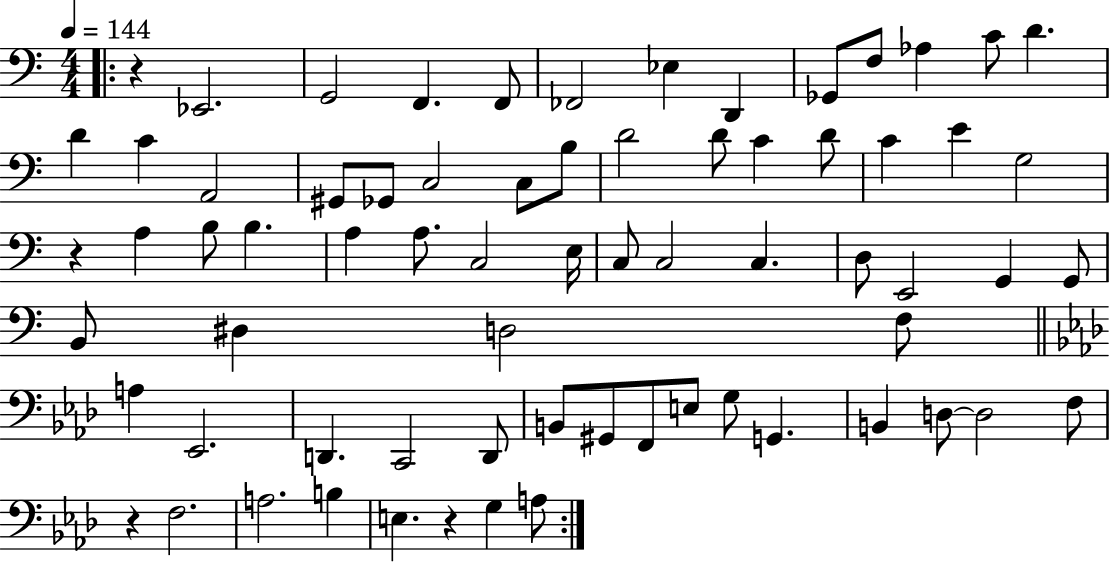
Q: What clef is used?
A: bass